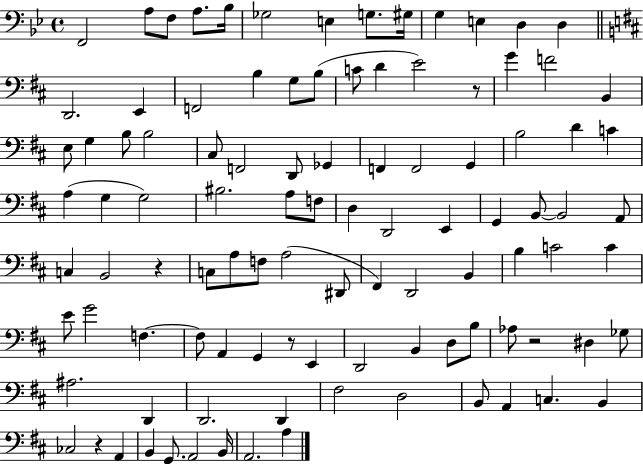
{
  \clef bass
  \time 4/4
  \defaultTimeSignature
  \key bes \major
  f,2 a8 f8 a8. bes16 | ges2 e4 g8. gis16 | g4 e4 d4 d4 | \bar "||" \break \key d \major d,2. e,4 | f,2 b4 g8 b8( | c'8 d'4 e'2) r8 | g'4 f'2 b,4 | \break e8 g4 b8 b2 | cis8 f,2 d,8 ges,4 | f,4 f,2 g,4 | b2 d'4 c'4 | \break a4( g4 g2) | bis2. a8 f8 | d4 d,2 e,4 | g,4 b,8~ b,2 a,8 | \break c4 b,2 r4 | c8 a8 f8 a2( dis,8 | fis,4) d,2 b,4 | b4 c'2 c'4 | \break e'8 g'2 f4.~ | f8 a,4 g,4 r8 e,4 | d,2 b,4 d8 b8 | aes8 r2 dis4 ges8 | \break ais2. d,4 | d,2. d,4 | fis2 d2 | b,8 a,4 c4. b,4 | \break ces2 r4 a,4 | b,4 g,8. a,2 b,16 | a,2. a4 | \bar "|."
}